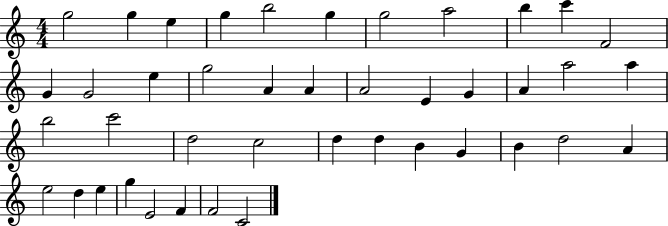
{
  \clef treble
  \numericTimeSignature
  \time 4/4
  \key c \major
  g''2 g''4 e''4 | g''4 b''2 g''4 | g''2 a''2 | b''4 c'''4 f'2 | \break g'4 g'2 e''4 | g''2 a'4 a'4 | a'2 e'4 g'4 | a'4 a''2 a''4 | \break b''2 c'''2 | d''2 c''2 | d''4 d''4 b'4 g'4 | b'4 d''2 a'4 | \break e''2 d''4 e''4 | g''4 e'2 f'4 | f'2 c'2 | \bar "|."
}